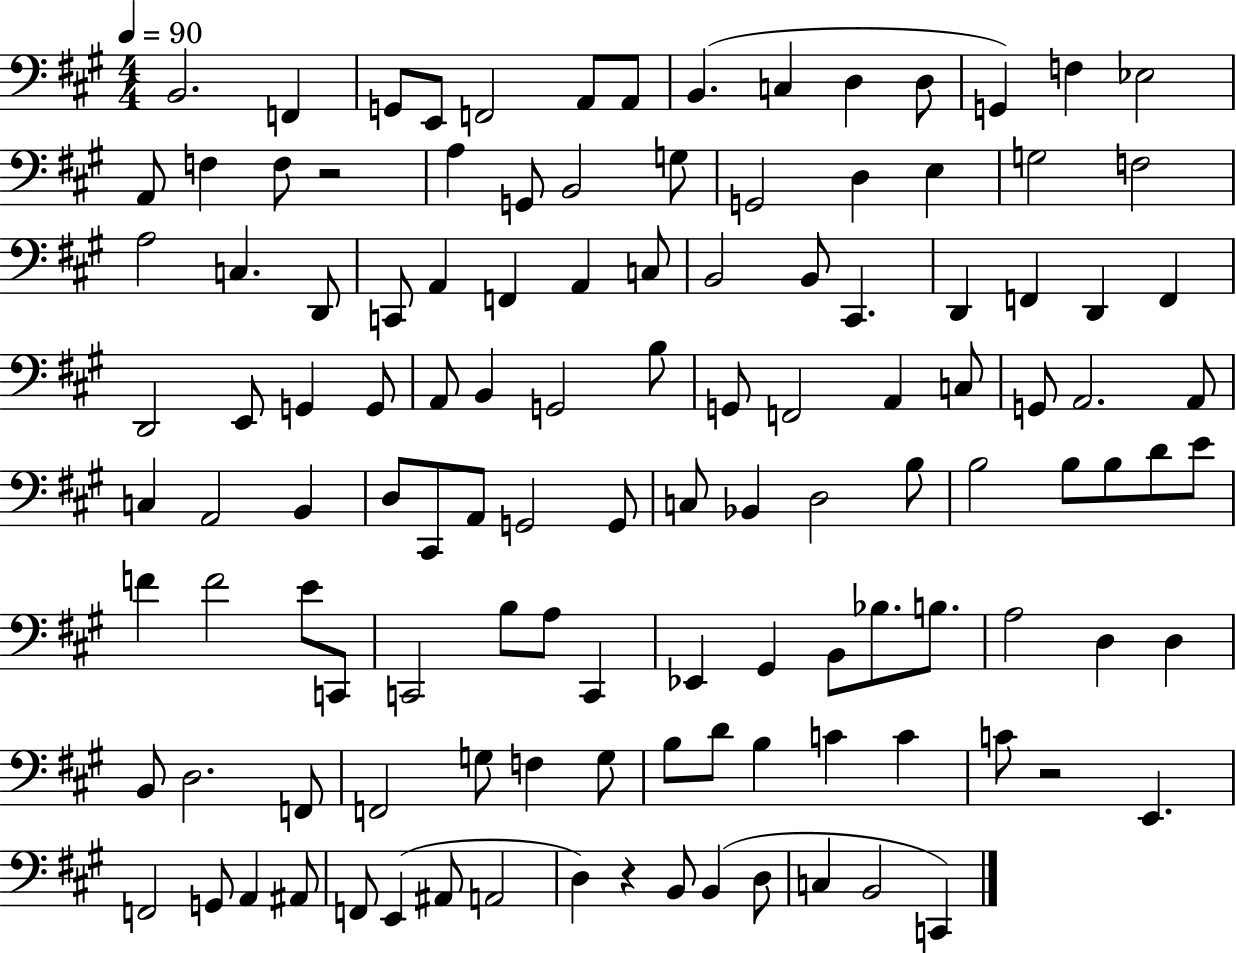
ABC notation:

X:1
T:
M:4/4
L:1/8
Q:1/4=90
K:A clef=bass
B,,6 =F,,2 | =G,, E,, =F,,4 A,, A,, | (B,,3 =C,2 D,2 D, | =G,,2) =F,2 _E,4 |
A,, =F,2 =F, z4 | A,2 =G,, B,,4 =G, | =G,,4 D,2 E,2 | =G,4 =F,4 |
A,4 =C,3 D,, | =C,, A,,2 =F,,2 A,,2 =C, | B,,4 B,, C,,3 | D,,2 =F,,2 D,,2 =F,,2 |
D,,4 E,, =G,,2 =G,, | A,, B,,2 =G,,4 B, | =G,, =F,,4 A,,2 =C, | =G,, A,,6 A,, |
=C,2 A,,4 B,,2 | D, C,, A,, =G,,4 =G,, | =C, _B,,2 D,4 =B, | B,4 B, B, D E |
=F2 =F4 E =C,, | =C,,4 B, A, =C,,2 | _E,,2 G,,2 B,, _B,3/2 =B,3/2 | A,4 D,2 D,2 |
B,, D,6 =F,, | =F,,4 =G, =F,2 =G, | B, D B,2 =C2 =C2 | =C z4 E,,3 |
=F,,4 =G,, A,,2 ^A,, | =F,, (E,,2 ^A,, =A,,4 | D,2) z2 B,, (B,,2 D, | =C,2 B,,4 =C,,2) |]